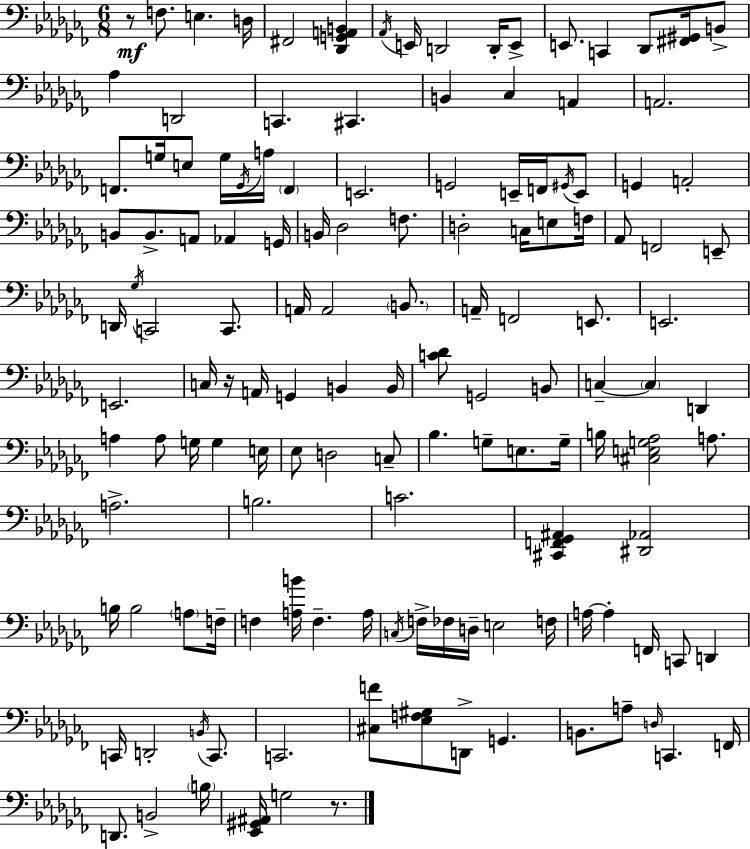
{
  \clef bass
  \numericTimeSignature
  \time 6/8
  \key aes \minor
  r8\mf f8. e4. d16 | fis,2 <des, g, a, b,>4 | \acciaccatura { aes,16 } e,16 d,2 d,16-. e,8-> | e,8. c,4 des,8 <fis, gis,>16 b,8-> | \break aes4 d,2 | c,4. cis,4. | b,4 ces4 a,4 | a,2. | \break f,8. g16 e8 g16 \acciaccatura { ges,16 } a16 \parenthesize f,4 | e,2. | g,2 e,16-- f,16 \acciaccatura { gis,16 } e,8 | g,4 a,2-. | \break b,8 b,8.-> a,8 aes,4 g,16 | b,16 des2 f8. | d2-. c16 e8 f16 | aes,8 f,2 e,8-- | \break d,16 \acciaccatura { ges16 } c,2 c,8. | a,16 a,2 \parenthesize b,8. | a,16-- f,2 e,8. | e,2. | \break e,2. | c16 r16 a,16 g,4 b,4 b,16 | <c' des'>8 g,2 b,8 | c4--~ \parenthesize c4 d,4 | \break a4 a8 g16 g4 e16 | ees8 d2 c8-- | bes4. g8-- e8. g16-- | b16 <cis e g aes>2 a8. | \break a2.-> | b2. | c'2. | <cis, f, ges, ais,>4 <dis, aes,>2 | \break b16 b2 \parenthesize a8 f16-- | f4 <a b'>16 f4.-- a16 | \acciaccatura { c16 } f16-> fes16 d16-- e2 f16 | a16~ a4-. f,16 c,8 d,4 | \break c,16 d,2-. \acciaccatura { b,16 } c,8. | c,2. | <cis f'>8 <ees f gis>8 d,8-> g,4. | b,8. a8-- \grace { d16 } c,4. f,16 | \break d,8. b,2-> \parenthesize b16 | <ees, gis, ais,>16 g2 r8. | \bar "|."
}